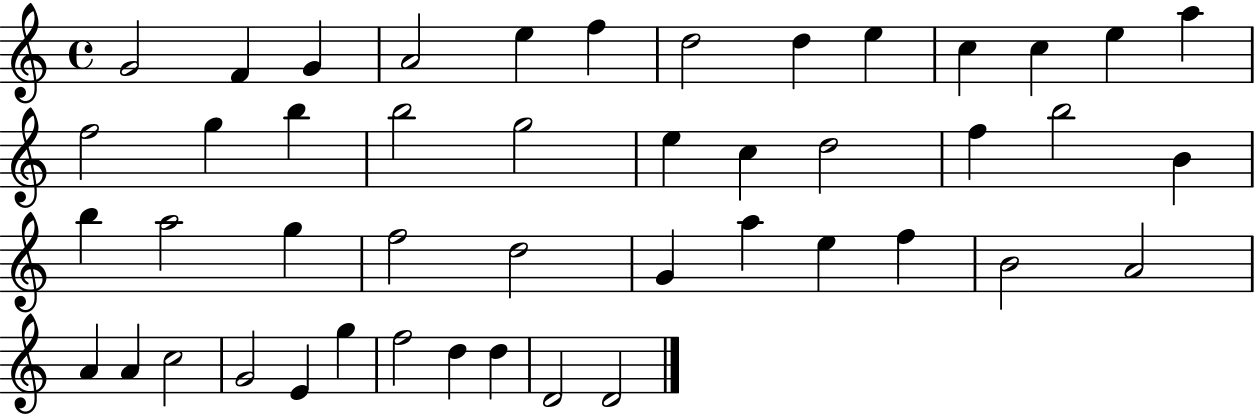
X:1
T:
M:C
L:1/8
K:C
G4 F2 G2 | A4 e2 f2 | d4 d2 e2 | c2 c2 e2 a2 |
f4 g2 b2 | b4 g4 | e2 c2 d4 | f2 b4 B2 |
b2 a4 g2 | f4 d4 | G2 a2 e2 f2 | B4 A4 |
A2 A2 c4 | G4 E2 g2 | f4 d2 d2 | D4 D4 |]